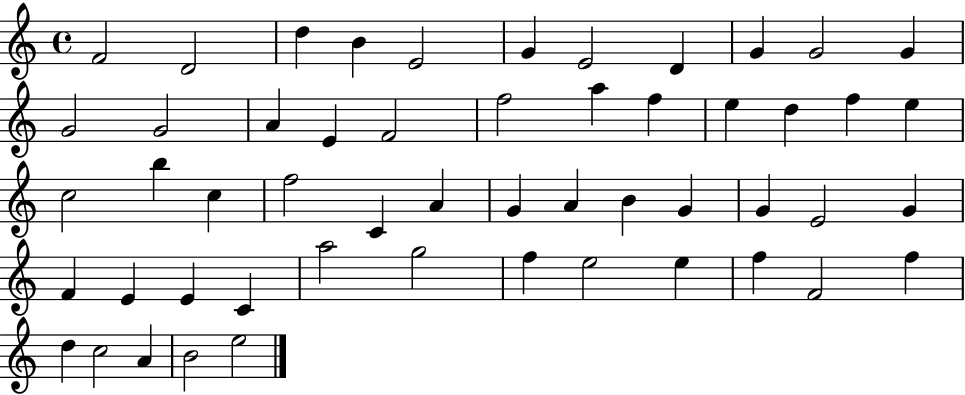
F4/h D4/h D5/q B4/q E4/h G4/q E4/h D4/q G4/q G4/h G4/q G4/h G4/h A4/q E4/q F4/h F5/h A5/q F5/q E5/q D5/q F5/q E5/q C5/h B5/q C5/q F5/h C4/q A4/q G4/q A4/q B4/q G4/q G4/q E4/h G4/q F4/q E4/q E4/q C4/q A5/h G5/h F5/q E5/h E5/q F5/q F4/h F5/q D5/q C5/h A4/q B4/h E5/h